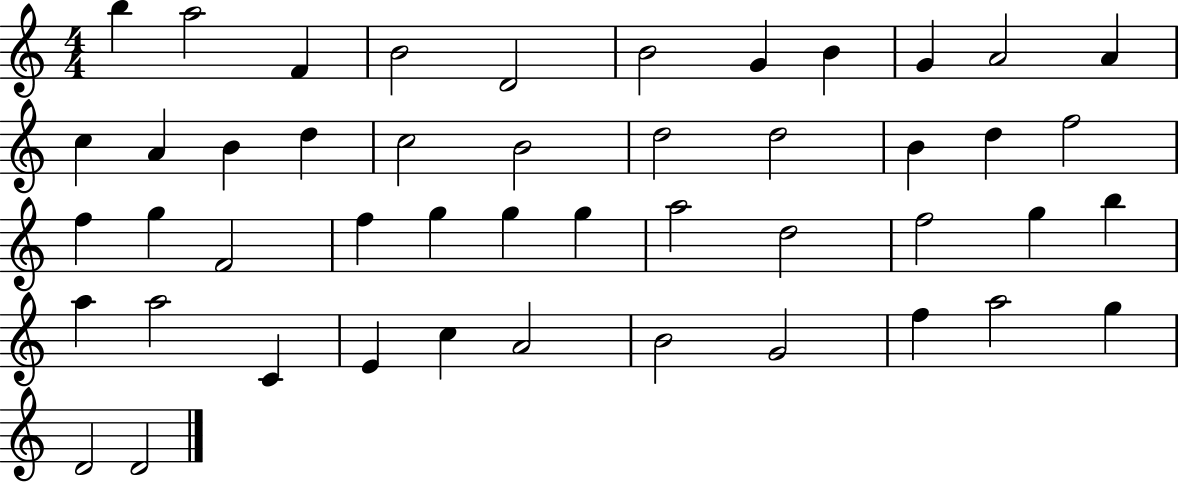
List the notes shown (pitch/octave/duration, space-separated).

B5/q A5/h F4/q B4/h D4/h B4/h G4/q B4/q G4/q A4/h A4/q C5/q A4/q B4/q D5/q C5/h B4/h D5/h D5/h B4/q D5/q F5/h F5/q G5/q F4/h F5/q G5/q G5/q G5/q A5/h D5/h F5/h G5/q B5/q A5/q A5/h C4/q E4/q C5/q A4/h B4/h G4/h F5/q A5/h G5/q D4/h D4/h